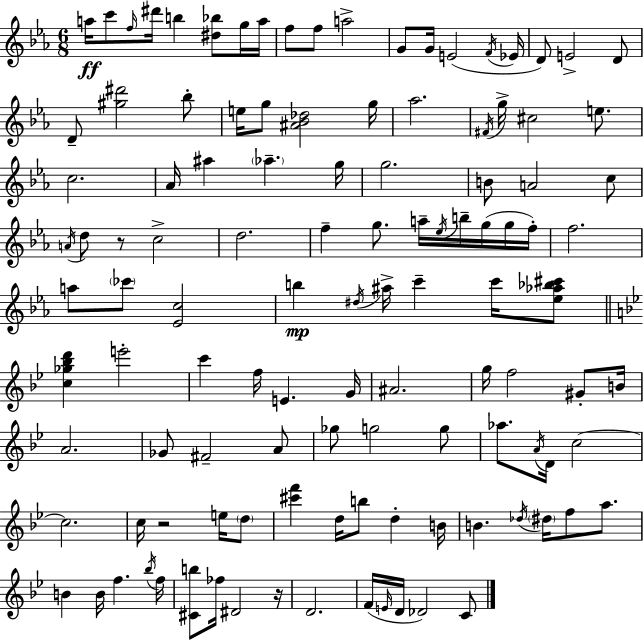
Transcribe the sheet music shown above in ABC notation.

X:1
T:
M:6/8
L:1/8
K:Eb
!ff!=a/2 c' {f/2} ^d'/2 =b2 [^d_b] g/2 =a/2 | f f !accent!=a4 | G G/2 (=E4 {/F/2} _E/2 | D) !accent!=E4 D |
!tenuto!D [^g^d']4 .b | =e/2 g [^AB_d]4 g/2 | a6 | {/^F/2} !accent!g/2 ^c4 =e3/2 |
c6 | A/2 ^a2 !tenuto!_a3 g/2 | g6 | =B =A4 c |
{/=A/2} d z !accent!c4 | d6 | !tenuto!f2 g3/2 !tenuto!=a/2 {/e/2} !tenuto!=b/2 (g/2 g/2 .f/2) | f6 |
=a _c' [E=c]4 | !mp!=b2 {/^d/2} !accent!^a/2 !tenuto!c'2 c'/2 [e_a_b^c'] ||
K:Bb
[c_gbd']2 .=e'4 | c'2 f/2 =E3 G/2 | ^A6 | g/2 f4 .^G =B/2 |
A6 | _G !tenuto!^F4 A | _g =g4 =g | _a3/2 {/=A/2} D/2 c4- |
c6 | c/2 z4 =e/2 d | [^c'f']2 d/2 =b .d2 =B/2 | =B3 {/_d/2} ^d/2 f a3/2 |
=B2 =B/2 f3 {/_b/2} f/2 | [^C=b] _f/2 ^D4 z/2 | D6 | (F/2 {=E/2} D/2 _D4) C |]